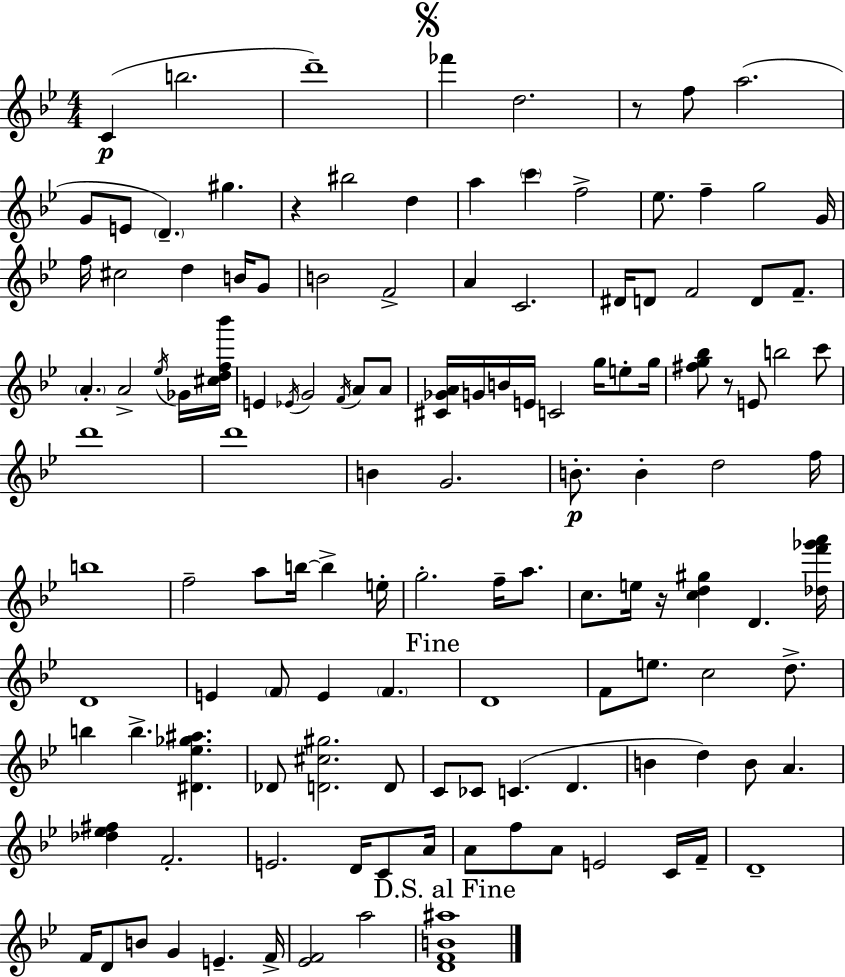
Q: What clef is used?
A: treble